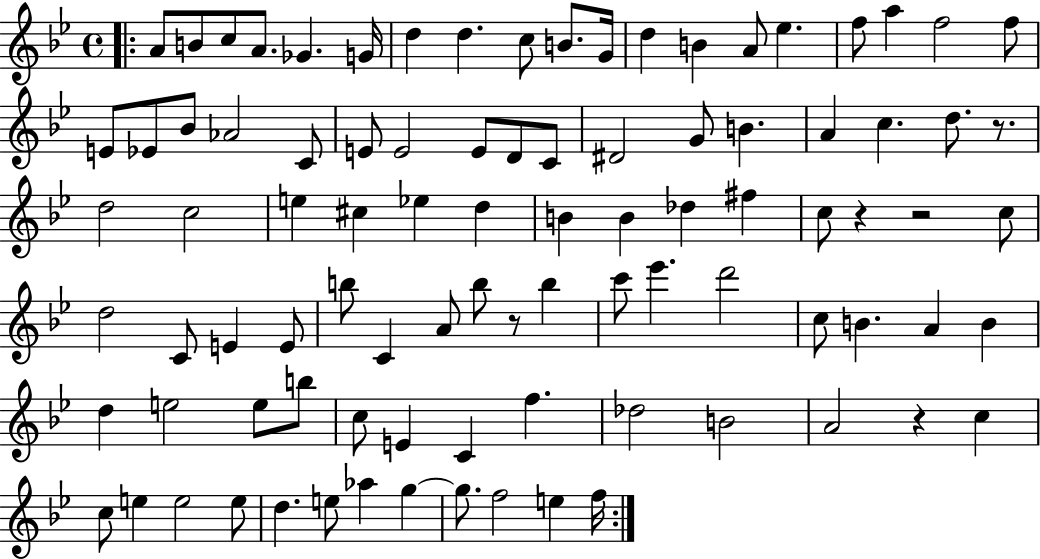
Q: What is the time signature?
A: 4/4